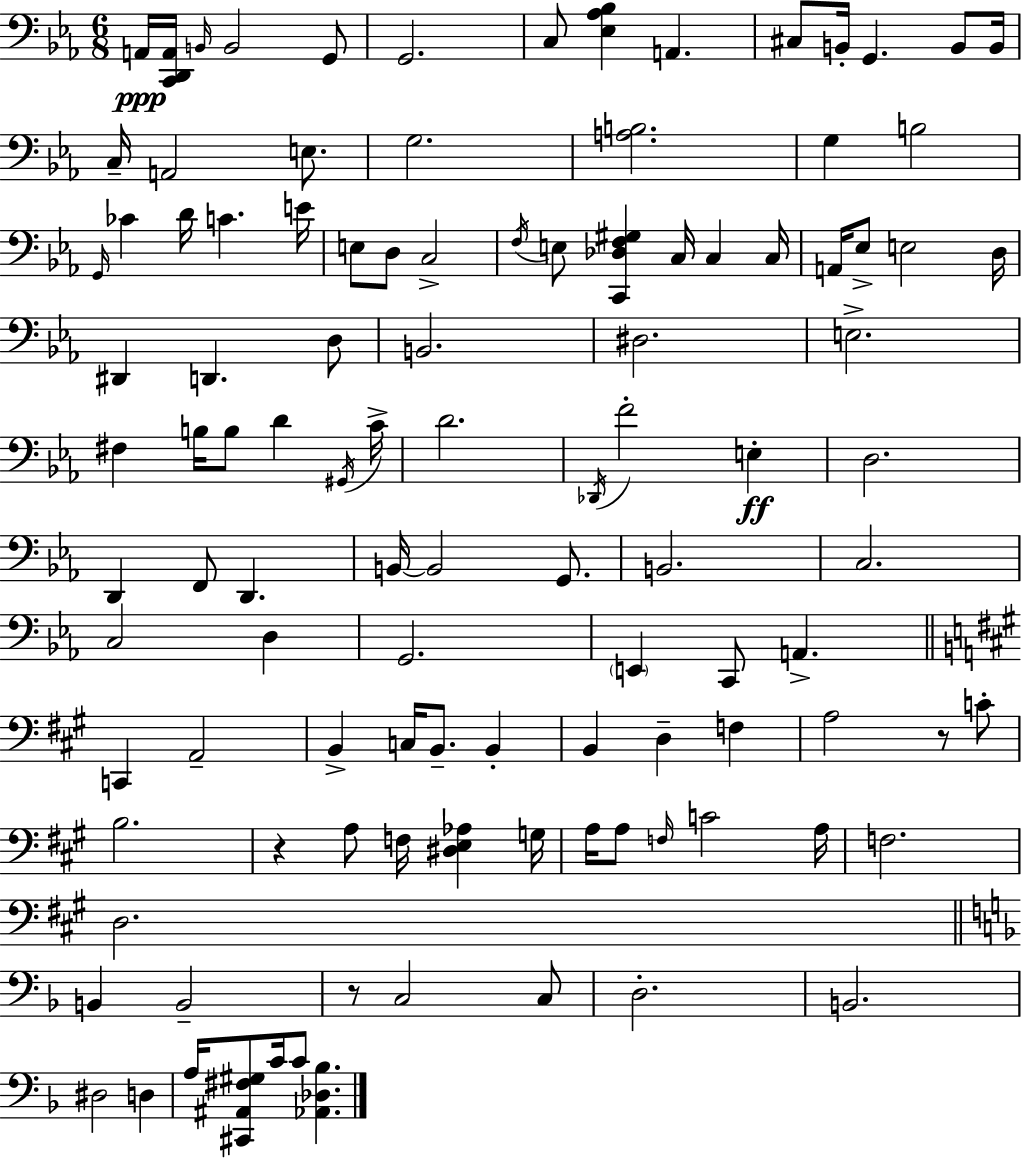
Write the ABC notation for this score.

X:1
T:
M:6/8
L:1/8
K:Eb clef=bass
!ppp!=A,,/2 [C,,D,,=A,,]/2 {=B,,/2} =B,,4 G,, | G,,6 | C, [E,A,B,]2 =A,,3 | ^C, .=B,,/2 G,,3 =B,, =B,,/2 |
!tenuto!C,/2 =A,,4 =E,3/2 | G,6 | [=A,=B,]6 | G,2 =B,4 |
{G,,/2} _C2 D/2 =C3 =E/2 | =E, D, !accent!C,4 | {/F,/2} =E, [C,,_D,F,^G,]2 C,/2 C,2 C,/2 | =A,,/2 !accent!E, =E,4 D,/2 |
^D,,2 =D,,3 =D, | =B,,6 | ^D,6 | !accent!=E,6 |
^F,2 =B,/2 =B, D2 {/^G,,/2} !accent!C/2 | D6 | {/_D,,/2} .F4 !ff!.=E,2 | D,6 |
D,,2 F,, D,,3 | =B,,/2- =B,,4 G,,3/2 | =B,,6 | C,6 |
C,4 D,2 | G,,6 | =E,,2 C,, !accent!=A,,3 ||
K:A clef=bass
=C,,2 !tenuto!A,,4 | !accent!B,,2 =C,/2 !tenuto!B,,3/2 .B,,2 | B,,2 !tenuto!D,2 =F,2 | A,4 z .=C |
B,6 | z2 A, =F,/2 [^D,E,_A,]2 =G,/2 | A,/2 A, {=F,/2} =C4 A,/2 | =F,6 |
D,6 ||
K:F clef=bass
=B,,2 !tenuto!=B,,4 | z C,4 C, | .D,6 | =B,,6 |
^D,4 =D,2 | A,/2 [^C,,^A,,^F,^G,] =C/2 =C [_A,,_D,B,]3 |]